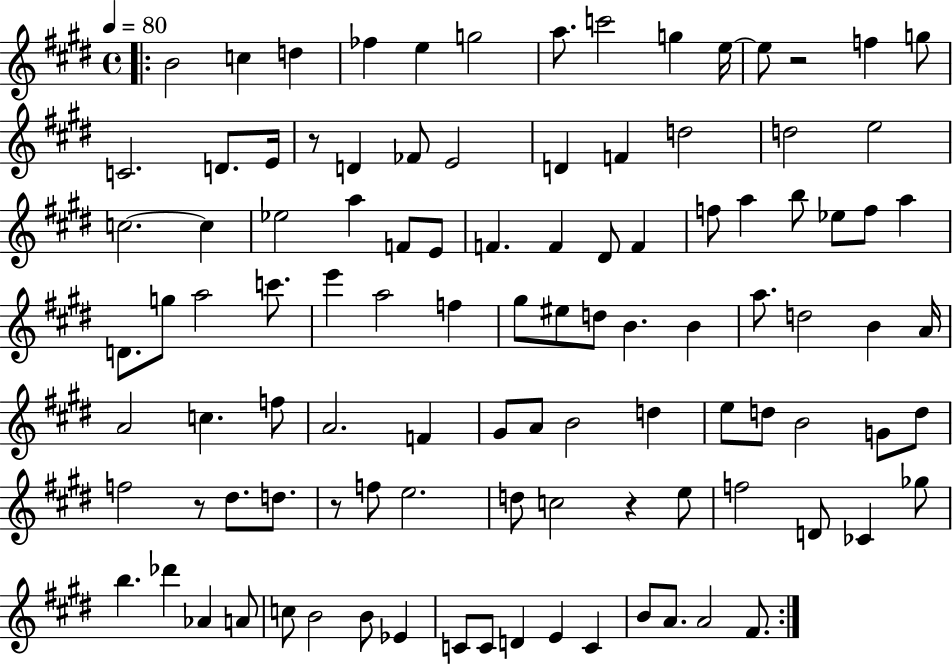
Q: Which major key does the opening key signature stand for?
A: E major